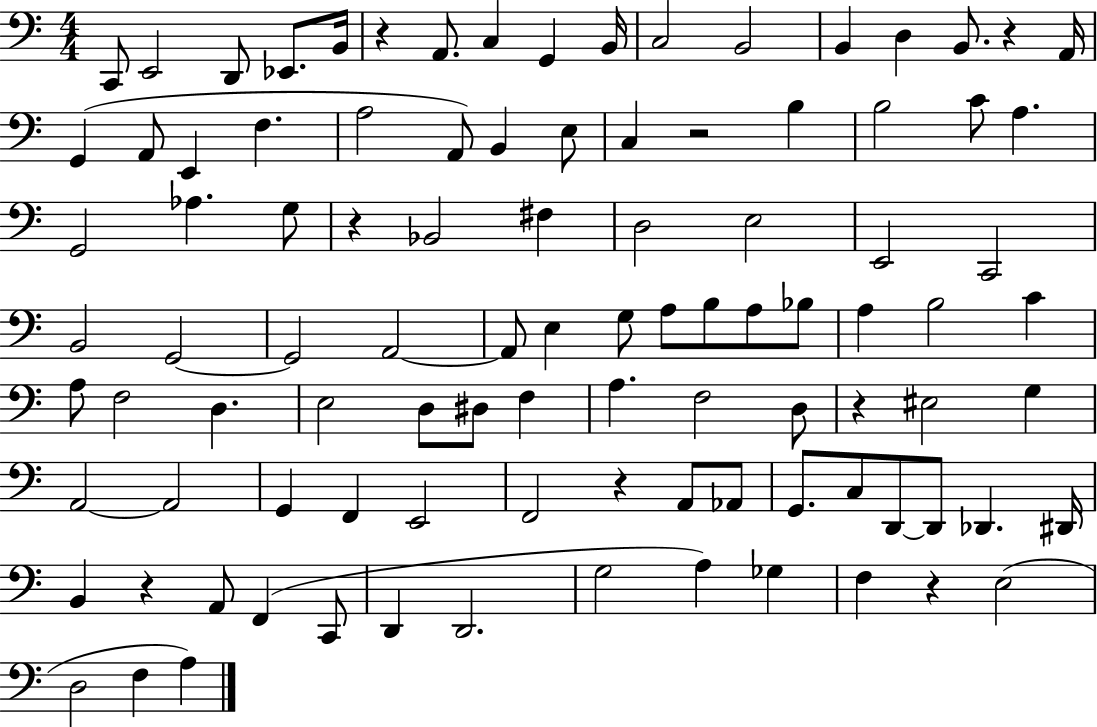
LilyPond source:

{
  \clef bass
  \numericTimeSignature
  \time 4/4
  \key c \major
  c,8 e,2 d,8 ees,8. b,16 | r4 a,8. c4 g,4 b,16 | c2 b,2 | b,4 d4 b,8. r4 a,16 | \break g,4( a,8 e,4 f4. | a2 a,8) b,4 e8 | c4 r2 b4 | b2 c'8 a4. | \break g,2 aes4. g8 | r4 bes,2 fis4 | d2 e2 | e,2 c,2 | \break b,2 g,2~ | g,2 a,2~ | a,8 e4 g8 a8 b8 a8 bes8 | a4 b2 c'4 | \break a8 f2 d4. | e2 d8 dis8 f4 | a4. f2 d8 | r4 eis2 g4 | \break a,2~ a,2 | g,4 f,4 e,2 | f,2 r4 a,8 aes,8 | g,8. c8 d,8~ d,8 des,4. dis,16 | \break b,4 r4 a,8 f,4( c,8 | d,4 d,2. | g2 a4) ges4 | f4 r4 e2( | \break d2 f4 a4) | \bar "|."
}